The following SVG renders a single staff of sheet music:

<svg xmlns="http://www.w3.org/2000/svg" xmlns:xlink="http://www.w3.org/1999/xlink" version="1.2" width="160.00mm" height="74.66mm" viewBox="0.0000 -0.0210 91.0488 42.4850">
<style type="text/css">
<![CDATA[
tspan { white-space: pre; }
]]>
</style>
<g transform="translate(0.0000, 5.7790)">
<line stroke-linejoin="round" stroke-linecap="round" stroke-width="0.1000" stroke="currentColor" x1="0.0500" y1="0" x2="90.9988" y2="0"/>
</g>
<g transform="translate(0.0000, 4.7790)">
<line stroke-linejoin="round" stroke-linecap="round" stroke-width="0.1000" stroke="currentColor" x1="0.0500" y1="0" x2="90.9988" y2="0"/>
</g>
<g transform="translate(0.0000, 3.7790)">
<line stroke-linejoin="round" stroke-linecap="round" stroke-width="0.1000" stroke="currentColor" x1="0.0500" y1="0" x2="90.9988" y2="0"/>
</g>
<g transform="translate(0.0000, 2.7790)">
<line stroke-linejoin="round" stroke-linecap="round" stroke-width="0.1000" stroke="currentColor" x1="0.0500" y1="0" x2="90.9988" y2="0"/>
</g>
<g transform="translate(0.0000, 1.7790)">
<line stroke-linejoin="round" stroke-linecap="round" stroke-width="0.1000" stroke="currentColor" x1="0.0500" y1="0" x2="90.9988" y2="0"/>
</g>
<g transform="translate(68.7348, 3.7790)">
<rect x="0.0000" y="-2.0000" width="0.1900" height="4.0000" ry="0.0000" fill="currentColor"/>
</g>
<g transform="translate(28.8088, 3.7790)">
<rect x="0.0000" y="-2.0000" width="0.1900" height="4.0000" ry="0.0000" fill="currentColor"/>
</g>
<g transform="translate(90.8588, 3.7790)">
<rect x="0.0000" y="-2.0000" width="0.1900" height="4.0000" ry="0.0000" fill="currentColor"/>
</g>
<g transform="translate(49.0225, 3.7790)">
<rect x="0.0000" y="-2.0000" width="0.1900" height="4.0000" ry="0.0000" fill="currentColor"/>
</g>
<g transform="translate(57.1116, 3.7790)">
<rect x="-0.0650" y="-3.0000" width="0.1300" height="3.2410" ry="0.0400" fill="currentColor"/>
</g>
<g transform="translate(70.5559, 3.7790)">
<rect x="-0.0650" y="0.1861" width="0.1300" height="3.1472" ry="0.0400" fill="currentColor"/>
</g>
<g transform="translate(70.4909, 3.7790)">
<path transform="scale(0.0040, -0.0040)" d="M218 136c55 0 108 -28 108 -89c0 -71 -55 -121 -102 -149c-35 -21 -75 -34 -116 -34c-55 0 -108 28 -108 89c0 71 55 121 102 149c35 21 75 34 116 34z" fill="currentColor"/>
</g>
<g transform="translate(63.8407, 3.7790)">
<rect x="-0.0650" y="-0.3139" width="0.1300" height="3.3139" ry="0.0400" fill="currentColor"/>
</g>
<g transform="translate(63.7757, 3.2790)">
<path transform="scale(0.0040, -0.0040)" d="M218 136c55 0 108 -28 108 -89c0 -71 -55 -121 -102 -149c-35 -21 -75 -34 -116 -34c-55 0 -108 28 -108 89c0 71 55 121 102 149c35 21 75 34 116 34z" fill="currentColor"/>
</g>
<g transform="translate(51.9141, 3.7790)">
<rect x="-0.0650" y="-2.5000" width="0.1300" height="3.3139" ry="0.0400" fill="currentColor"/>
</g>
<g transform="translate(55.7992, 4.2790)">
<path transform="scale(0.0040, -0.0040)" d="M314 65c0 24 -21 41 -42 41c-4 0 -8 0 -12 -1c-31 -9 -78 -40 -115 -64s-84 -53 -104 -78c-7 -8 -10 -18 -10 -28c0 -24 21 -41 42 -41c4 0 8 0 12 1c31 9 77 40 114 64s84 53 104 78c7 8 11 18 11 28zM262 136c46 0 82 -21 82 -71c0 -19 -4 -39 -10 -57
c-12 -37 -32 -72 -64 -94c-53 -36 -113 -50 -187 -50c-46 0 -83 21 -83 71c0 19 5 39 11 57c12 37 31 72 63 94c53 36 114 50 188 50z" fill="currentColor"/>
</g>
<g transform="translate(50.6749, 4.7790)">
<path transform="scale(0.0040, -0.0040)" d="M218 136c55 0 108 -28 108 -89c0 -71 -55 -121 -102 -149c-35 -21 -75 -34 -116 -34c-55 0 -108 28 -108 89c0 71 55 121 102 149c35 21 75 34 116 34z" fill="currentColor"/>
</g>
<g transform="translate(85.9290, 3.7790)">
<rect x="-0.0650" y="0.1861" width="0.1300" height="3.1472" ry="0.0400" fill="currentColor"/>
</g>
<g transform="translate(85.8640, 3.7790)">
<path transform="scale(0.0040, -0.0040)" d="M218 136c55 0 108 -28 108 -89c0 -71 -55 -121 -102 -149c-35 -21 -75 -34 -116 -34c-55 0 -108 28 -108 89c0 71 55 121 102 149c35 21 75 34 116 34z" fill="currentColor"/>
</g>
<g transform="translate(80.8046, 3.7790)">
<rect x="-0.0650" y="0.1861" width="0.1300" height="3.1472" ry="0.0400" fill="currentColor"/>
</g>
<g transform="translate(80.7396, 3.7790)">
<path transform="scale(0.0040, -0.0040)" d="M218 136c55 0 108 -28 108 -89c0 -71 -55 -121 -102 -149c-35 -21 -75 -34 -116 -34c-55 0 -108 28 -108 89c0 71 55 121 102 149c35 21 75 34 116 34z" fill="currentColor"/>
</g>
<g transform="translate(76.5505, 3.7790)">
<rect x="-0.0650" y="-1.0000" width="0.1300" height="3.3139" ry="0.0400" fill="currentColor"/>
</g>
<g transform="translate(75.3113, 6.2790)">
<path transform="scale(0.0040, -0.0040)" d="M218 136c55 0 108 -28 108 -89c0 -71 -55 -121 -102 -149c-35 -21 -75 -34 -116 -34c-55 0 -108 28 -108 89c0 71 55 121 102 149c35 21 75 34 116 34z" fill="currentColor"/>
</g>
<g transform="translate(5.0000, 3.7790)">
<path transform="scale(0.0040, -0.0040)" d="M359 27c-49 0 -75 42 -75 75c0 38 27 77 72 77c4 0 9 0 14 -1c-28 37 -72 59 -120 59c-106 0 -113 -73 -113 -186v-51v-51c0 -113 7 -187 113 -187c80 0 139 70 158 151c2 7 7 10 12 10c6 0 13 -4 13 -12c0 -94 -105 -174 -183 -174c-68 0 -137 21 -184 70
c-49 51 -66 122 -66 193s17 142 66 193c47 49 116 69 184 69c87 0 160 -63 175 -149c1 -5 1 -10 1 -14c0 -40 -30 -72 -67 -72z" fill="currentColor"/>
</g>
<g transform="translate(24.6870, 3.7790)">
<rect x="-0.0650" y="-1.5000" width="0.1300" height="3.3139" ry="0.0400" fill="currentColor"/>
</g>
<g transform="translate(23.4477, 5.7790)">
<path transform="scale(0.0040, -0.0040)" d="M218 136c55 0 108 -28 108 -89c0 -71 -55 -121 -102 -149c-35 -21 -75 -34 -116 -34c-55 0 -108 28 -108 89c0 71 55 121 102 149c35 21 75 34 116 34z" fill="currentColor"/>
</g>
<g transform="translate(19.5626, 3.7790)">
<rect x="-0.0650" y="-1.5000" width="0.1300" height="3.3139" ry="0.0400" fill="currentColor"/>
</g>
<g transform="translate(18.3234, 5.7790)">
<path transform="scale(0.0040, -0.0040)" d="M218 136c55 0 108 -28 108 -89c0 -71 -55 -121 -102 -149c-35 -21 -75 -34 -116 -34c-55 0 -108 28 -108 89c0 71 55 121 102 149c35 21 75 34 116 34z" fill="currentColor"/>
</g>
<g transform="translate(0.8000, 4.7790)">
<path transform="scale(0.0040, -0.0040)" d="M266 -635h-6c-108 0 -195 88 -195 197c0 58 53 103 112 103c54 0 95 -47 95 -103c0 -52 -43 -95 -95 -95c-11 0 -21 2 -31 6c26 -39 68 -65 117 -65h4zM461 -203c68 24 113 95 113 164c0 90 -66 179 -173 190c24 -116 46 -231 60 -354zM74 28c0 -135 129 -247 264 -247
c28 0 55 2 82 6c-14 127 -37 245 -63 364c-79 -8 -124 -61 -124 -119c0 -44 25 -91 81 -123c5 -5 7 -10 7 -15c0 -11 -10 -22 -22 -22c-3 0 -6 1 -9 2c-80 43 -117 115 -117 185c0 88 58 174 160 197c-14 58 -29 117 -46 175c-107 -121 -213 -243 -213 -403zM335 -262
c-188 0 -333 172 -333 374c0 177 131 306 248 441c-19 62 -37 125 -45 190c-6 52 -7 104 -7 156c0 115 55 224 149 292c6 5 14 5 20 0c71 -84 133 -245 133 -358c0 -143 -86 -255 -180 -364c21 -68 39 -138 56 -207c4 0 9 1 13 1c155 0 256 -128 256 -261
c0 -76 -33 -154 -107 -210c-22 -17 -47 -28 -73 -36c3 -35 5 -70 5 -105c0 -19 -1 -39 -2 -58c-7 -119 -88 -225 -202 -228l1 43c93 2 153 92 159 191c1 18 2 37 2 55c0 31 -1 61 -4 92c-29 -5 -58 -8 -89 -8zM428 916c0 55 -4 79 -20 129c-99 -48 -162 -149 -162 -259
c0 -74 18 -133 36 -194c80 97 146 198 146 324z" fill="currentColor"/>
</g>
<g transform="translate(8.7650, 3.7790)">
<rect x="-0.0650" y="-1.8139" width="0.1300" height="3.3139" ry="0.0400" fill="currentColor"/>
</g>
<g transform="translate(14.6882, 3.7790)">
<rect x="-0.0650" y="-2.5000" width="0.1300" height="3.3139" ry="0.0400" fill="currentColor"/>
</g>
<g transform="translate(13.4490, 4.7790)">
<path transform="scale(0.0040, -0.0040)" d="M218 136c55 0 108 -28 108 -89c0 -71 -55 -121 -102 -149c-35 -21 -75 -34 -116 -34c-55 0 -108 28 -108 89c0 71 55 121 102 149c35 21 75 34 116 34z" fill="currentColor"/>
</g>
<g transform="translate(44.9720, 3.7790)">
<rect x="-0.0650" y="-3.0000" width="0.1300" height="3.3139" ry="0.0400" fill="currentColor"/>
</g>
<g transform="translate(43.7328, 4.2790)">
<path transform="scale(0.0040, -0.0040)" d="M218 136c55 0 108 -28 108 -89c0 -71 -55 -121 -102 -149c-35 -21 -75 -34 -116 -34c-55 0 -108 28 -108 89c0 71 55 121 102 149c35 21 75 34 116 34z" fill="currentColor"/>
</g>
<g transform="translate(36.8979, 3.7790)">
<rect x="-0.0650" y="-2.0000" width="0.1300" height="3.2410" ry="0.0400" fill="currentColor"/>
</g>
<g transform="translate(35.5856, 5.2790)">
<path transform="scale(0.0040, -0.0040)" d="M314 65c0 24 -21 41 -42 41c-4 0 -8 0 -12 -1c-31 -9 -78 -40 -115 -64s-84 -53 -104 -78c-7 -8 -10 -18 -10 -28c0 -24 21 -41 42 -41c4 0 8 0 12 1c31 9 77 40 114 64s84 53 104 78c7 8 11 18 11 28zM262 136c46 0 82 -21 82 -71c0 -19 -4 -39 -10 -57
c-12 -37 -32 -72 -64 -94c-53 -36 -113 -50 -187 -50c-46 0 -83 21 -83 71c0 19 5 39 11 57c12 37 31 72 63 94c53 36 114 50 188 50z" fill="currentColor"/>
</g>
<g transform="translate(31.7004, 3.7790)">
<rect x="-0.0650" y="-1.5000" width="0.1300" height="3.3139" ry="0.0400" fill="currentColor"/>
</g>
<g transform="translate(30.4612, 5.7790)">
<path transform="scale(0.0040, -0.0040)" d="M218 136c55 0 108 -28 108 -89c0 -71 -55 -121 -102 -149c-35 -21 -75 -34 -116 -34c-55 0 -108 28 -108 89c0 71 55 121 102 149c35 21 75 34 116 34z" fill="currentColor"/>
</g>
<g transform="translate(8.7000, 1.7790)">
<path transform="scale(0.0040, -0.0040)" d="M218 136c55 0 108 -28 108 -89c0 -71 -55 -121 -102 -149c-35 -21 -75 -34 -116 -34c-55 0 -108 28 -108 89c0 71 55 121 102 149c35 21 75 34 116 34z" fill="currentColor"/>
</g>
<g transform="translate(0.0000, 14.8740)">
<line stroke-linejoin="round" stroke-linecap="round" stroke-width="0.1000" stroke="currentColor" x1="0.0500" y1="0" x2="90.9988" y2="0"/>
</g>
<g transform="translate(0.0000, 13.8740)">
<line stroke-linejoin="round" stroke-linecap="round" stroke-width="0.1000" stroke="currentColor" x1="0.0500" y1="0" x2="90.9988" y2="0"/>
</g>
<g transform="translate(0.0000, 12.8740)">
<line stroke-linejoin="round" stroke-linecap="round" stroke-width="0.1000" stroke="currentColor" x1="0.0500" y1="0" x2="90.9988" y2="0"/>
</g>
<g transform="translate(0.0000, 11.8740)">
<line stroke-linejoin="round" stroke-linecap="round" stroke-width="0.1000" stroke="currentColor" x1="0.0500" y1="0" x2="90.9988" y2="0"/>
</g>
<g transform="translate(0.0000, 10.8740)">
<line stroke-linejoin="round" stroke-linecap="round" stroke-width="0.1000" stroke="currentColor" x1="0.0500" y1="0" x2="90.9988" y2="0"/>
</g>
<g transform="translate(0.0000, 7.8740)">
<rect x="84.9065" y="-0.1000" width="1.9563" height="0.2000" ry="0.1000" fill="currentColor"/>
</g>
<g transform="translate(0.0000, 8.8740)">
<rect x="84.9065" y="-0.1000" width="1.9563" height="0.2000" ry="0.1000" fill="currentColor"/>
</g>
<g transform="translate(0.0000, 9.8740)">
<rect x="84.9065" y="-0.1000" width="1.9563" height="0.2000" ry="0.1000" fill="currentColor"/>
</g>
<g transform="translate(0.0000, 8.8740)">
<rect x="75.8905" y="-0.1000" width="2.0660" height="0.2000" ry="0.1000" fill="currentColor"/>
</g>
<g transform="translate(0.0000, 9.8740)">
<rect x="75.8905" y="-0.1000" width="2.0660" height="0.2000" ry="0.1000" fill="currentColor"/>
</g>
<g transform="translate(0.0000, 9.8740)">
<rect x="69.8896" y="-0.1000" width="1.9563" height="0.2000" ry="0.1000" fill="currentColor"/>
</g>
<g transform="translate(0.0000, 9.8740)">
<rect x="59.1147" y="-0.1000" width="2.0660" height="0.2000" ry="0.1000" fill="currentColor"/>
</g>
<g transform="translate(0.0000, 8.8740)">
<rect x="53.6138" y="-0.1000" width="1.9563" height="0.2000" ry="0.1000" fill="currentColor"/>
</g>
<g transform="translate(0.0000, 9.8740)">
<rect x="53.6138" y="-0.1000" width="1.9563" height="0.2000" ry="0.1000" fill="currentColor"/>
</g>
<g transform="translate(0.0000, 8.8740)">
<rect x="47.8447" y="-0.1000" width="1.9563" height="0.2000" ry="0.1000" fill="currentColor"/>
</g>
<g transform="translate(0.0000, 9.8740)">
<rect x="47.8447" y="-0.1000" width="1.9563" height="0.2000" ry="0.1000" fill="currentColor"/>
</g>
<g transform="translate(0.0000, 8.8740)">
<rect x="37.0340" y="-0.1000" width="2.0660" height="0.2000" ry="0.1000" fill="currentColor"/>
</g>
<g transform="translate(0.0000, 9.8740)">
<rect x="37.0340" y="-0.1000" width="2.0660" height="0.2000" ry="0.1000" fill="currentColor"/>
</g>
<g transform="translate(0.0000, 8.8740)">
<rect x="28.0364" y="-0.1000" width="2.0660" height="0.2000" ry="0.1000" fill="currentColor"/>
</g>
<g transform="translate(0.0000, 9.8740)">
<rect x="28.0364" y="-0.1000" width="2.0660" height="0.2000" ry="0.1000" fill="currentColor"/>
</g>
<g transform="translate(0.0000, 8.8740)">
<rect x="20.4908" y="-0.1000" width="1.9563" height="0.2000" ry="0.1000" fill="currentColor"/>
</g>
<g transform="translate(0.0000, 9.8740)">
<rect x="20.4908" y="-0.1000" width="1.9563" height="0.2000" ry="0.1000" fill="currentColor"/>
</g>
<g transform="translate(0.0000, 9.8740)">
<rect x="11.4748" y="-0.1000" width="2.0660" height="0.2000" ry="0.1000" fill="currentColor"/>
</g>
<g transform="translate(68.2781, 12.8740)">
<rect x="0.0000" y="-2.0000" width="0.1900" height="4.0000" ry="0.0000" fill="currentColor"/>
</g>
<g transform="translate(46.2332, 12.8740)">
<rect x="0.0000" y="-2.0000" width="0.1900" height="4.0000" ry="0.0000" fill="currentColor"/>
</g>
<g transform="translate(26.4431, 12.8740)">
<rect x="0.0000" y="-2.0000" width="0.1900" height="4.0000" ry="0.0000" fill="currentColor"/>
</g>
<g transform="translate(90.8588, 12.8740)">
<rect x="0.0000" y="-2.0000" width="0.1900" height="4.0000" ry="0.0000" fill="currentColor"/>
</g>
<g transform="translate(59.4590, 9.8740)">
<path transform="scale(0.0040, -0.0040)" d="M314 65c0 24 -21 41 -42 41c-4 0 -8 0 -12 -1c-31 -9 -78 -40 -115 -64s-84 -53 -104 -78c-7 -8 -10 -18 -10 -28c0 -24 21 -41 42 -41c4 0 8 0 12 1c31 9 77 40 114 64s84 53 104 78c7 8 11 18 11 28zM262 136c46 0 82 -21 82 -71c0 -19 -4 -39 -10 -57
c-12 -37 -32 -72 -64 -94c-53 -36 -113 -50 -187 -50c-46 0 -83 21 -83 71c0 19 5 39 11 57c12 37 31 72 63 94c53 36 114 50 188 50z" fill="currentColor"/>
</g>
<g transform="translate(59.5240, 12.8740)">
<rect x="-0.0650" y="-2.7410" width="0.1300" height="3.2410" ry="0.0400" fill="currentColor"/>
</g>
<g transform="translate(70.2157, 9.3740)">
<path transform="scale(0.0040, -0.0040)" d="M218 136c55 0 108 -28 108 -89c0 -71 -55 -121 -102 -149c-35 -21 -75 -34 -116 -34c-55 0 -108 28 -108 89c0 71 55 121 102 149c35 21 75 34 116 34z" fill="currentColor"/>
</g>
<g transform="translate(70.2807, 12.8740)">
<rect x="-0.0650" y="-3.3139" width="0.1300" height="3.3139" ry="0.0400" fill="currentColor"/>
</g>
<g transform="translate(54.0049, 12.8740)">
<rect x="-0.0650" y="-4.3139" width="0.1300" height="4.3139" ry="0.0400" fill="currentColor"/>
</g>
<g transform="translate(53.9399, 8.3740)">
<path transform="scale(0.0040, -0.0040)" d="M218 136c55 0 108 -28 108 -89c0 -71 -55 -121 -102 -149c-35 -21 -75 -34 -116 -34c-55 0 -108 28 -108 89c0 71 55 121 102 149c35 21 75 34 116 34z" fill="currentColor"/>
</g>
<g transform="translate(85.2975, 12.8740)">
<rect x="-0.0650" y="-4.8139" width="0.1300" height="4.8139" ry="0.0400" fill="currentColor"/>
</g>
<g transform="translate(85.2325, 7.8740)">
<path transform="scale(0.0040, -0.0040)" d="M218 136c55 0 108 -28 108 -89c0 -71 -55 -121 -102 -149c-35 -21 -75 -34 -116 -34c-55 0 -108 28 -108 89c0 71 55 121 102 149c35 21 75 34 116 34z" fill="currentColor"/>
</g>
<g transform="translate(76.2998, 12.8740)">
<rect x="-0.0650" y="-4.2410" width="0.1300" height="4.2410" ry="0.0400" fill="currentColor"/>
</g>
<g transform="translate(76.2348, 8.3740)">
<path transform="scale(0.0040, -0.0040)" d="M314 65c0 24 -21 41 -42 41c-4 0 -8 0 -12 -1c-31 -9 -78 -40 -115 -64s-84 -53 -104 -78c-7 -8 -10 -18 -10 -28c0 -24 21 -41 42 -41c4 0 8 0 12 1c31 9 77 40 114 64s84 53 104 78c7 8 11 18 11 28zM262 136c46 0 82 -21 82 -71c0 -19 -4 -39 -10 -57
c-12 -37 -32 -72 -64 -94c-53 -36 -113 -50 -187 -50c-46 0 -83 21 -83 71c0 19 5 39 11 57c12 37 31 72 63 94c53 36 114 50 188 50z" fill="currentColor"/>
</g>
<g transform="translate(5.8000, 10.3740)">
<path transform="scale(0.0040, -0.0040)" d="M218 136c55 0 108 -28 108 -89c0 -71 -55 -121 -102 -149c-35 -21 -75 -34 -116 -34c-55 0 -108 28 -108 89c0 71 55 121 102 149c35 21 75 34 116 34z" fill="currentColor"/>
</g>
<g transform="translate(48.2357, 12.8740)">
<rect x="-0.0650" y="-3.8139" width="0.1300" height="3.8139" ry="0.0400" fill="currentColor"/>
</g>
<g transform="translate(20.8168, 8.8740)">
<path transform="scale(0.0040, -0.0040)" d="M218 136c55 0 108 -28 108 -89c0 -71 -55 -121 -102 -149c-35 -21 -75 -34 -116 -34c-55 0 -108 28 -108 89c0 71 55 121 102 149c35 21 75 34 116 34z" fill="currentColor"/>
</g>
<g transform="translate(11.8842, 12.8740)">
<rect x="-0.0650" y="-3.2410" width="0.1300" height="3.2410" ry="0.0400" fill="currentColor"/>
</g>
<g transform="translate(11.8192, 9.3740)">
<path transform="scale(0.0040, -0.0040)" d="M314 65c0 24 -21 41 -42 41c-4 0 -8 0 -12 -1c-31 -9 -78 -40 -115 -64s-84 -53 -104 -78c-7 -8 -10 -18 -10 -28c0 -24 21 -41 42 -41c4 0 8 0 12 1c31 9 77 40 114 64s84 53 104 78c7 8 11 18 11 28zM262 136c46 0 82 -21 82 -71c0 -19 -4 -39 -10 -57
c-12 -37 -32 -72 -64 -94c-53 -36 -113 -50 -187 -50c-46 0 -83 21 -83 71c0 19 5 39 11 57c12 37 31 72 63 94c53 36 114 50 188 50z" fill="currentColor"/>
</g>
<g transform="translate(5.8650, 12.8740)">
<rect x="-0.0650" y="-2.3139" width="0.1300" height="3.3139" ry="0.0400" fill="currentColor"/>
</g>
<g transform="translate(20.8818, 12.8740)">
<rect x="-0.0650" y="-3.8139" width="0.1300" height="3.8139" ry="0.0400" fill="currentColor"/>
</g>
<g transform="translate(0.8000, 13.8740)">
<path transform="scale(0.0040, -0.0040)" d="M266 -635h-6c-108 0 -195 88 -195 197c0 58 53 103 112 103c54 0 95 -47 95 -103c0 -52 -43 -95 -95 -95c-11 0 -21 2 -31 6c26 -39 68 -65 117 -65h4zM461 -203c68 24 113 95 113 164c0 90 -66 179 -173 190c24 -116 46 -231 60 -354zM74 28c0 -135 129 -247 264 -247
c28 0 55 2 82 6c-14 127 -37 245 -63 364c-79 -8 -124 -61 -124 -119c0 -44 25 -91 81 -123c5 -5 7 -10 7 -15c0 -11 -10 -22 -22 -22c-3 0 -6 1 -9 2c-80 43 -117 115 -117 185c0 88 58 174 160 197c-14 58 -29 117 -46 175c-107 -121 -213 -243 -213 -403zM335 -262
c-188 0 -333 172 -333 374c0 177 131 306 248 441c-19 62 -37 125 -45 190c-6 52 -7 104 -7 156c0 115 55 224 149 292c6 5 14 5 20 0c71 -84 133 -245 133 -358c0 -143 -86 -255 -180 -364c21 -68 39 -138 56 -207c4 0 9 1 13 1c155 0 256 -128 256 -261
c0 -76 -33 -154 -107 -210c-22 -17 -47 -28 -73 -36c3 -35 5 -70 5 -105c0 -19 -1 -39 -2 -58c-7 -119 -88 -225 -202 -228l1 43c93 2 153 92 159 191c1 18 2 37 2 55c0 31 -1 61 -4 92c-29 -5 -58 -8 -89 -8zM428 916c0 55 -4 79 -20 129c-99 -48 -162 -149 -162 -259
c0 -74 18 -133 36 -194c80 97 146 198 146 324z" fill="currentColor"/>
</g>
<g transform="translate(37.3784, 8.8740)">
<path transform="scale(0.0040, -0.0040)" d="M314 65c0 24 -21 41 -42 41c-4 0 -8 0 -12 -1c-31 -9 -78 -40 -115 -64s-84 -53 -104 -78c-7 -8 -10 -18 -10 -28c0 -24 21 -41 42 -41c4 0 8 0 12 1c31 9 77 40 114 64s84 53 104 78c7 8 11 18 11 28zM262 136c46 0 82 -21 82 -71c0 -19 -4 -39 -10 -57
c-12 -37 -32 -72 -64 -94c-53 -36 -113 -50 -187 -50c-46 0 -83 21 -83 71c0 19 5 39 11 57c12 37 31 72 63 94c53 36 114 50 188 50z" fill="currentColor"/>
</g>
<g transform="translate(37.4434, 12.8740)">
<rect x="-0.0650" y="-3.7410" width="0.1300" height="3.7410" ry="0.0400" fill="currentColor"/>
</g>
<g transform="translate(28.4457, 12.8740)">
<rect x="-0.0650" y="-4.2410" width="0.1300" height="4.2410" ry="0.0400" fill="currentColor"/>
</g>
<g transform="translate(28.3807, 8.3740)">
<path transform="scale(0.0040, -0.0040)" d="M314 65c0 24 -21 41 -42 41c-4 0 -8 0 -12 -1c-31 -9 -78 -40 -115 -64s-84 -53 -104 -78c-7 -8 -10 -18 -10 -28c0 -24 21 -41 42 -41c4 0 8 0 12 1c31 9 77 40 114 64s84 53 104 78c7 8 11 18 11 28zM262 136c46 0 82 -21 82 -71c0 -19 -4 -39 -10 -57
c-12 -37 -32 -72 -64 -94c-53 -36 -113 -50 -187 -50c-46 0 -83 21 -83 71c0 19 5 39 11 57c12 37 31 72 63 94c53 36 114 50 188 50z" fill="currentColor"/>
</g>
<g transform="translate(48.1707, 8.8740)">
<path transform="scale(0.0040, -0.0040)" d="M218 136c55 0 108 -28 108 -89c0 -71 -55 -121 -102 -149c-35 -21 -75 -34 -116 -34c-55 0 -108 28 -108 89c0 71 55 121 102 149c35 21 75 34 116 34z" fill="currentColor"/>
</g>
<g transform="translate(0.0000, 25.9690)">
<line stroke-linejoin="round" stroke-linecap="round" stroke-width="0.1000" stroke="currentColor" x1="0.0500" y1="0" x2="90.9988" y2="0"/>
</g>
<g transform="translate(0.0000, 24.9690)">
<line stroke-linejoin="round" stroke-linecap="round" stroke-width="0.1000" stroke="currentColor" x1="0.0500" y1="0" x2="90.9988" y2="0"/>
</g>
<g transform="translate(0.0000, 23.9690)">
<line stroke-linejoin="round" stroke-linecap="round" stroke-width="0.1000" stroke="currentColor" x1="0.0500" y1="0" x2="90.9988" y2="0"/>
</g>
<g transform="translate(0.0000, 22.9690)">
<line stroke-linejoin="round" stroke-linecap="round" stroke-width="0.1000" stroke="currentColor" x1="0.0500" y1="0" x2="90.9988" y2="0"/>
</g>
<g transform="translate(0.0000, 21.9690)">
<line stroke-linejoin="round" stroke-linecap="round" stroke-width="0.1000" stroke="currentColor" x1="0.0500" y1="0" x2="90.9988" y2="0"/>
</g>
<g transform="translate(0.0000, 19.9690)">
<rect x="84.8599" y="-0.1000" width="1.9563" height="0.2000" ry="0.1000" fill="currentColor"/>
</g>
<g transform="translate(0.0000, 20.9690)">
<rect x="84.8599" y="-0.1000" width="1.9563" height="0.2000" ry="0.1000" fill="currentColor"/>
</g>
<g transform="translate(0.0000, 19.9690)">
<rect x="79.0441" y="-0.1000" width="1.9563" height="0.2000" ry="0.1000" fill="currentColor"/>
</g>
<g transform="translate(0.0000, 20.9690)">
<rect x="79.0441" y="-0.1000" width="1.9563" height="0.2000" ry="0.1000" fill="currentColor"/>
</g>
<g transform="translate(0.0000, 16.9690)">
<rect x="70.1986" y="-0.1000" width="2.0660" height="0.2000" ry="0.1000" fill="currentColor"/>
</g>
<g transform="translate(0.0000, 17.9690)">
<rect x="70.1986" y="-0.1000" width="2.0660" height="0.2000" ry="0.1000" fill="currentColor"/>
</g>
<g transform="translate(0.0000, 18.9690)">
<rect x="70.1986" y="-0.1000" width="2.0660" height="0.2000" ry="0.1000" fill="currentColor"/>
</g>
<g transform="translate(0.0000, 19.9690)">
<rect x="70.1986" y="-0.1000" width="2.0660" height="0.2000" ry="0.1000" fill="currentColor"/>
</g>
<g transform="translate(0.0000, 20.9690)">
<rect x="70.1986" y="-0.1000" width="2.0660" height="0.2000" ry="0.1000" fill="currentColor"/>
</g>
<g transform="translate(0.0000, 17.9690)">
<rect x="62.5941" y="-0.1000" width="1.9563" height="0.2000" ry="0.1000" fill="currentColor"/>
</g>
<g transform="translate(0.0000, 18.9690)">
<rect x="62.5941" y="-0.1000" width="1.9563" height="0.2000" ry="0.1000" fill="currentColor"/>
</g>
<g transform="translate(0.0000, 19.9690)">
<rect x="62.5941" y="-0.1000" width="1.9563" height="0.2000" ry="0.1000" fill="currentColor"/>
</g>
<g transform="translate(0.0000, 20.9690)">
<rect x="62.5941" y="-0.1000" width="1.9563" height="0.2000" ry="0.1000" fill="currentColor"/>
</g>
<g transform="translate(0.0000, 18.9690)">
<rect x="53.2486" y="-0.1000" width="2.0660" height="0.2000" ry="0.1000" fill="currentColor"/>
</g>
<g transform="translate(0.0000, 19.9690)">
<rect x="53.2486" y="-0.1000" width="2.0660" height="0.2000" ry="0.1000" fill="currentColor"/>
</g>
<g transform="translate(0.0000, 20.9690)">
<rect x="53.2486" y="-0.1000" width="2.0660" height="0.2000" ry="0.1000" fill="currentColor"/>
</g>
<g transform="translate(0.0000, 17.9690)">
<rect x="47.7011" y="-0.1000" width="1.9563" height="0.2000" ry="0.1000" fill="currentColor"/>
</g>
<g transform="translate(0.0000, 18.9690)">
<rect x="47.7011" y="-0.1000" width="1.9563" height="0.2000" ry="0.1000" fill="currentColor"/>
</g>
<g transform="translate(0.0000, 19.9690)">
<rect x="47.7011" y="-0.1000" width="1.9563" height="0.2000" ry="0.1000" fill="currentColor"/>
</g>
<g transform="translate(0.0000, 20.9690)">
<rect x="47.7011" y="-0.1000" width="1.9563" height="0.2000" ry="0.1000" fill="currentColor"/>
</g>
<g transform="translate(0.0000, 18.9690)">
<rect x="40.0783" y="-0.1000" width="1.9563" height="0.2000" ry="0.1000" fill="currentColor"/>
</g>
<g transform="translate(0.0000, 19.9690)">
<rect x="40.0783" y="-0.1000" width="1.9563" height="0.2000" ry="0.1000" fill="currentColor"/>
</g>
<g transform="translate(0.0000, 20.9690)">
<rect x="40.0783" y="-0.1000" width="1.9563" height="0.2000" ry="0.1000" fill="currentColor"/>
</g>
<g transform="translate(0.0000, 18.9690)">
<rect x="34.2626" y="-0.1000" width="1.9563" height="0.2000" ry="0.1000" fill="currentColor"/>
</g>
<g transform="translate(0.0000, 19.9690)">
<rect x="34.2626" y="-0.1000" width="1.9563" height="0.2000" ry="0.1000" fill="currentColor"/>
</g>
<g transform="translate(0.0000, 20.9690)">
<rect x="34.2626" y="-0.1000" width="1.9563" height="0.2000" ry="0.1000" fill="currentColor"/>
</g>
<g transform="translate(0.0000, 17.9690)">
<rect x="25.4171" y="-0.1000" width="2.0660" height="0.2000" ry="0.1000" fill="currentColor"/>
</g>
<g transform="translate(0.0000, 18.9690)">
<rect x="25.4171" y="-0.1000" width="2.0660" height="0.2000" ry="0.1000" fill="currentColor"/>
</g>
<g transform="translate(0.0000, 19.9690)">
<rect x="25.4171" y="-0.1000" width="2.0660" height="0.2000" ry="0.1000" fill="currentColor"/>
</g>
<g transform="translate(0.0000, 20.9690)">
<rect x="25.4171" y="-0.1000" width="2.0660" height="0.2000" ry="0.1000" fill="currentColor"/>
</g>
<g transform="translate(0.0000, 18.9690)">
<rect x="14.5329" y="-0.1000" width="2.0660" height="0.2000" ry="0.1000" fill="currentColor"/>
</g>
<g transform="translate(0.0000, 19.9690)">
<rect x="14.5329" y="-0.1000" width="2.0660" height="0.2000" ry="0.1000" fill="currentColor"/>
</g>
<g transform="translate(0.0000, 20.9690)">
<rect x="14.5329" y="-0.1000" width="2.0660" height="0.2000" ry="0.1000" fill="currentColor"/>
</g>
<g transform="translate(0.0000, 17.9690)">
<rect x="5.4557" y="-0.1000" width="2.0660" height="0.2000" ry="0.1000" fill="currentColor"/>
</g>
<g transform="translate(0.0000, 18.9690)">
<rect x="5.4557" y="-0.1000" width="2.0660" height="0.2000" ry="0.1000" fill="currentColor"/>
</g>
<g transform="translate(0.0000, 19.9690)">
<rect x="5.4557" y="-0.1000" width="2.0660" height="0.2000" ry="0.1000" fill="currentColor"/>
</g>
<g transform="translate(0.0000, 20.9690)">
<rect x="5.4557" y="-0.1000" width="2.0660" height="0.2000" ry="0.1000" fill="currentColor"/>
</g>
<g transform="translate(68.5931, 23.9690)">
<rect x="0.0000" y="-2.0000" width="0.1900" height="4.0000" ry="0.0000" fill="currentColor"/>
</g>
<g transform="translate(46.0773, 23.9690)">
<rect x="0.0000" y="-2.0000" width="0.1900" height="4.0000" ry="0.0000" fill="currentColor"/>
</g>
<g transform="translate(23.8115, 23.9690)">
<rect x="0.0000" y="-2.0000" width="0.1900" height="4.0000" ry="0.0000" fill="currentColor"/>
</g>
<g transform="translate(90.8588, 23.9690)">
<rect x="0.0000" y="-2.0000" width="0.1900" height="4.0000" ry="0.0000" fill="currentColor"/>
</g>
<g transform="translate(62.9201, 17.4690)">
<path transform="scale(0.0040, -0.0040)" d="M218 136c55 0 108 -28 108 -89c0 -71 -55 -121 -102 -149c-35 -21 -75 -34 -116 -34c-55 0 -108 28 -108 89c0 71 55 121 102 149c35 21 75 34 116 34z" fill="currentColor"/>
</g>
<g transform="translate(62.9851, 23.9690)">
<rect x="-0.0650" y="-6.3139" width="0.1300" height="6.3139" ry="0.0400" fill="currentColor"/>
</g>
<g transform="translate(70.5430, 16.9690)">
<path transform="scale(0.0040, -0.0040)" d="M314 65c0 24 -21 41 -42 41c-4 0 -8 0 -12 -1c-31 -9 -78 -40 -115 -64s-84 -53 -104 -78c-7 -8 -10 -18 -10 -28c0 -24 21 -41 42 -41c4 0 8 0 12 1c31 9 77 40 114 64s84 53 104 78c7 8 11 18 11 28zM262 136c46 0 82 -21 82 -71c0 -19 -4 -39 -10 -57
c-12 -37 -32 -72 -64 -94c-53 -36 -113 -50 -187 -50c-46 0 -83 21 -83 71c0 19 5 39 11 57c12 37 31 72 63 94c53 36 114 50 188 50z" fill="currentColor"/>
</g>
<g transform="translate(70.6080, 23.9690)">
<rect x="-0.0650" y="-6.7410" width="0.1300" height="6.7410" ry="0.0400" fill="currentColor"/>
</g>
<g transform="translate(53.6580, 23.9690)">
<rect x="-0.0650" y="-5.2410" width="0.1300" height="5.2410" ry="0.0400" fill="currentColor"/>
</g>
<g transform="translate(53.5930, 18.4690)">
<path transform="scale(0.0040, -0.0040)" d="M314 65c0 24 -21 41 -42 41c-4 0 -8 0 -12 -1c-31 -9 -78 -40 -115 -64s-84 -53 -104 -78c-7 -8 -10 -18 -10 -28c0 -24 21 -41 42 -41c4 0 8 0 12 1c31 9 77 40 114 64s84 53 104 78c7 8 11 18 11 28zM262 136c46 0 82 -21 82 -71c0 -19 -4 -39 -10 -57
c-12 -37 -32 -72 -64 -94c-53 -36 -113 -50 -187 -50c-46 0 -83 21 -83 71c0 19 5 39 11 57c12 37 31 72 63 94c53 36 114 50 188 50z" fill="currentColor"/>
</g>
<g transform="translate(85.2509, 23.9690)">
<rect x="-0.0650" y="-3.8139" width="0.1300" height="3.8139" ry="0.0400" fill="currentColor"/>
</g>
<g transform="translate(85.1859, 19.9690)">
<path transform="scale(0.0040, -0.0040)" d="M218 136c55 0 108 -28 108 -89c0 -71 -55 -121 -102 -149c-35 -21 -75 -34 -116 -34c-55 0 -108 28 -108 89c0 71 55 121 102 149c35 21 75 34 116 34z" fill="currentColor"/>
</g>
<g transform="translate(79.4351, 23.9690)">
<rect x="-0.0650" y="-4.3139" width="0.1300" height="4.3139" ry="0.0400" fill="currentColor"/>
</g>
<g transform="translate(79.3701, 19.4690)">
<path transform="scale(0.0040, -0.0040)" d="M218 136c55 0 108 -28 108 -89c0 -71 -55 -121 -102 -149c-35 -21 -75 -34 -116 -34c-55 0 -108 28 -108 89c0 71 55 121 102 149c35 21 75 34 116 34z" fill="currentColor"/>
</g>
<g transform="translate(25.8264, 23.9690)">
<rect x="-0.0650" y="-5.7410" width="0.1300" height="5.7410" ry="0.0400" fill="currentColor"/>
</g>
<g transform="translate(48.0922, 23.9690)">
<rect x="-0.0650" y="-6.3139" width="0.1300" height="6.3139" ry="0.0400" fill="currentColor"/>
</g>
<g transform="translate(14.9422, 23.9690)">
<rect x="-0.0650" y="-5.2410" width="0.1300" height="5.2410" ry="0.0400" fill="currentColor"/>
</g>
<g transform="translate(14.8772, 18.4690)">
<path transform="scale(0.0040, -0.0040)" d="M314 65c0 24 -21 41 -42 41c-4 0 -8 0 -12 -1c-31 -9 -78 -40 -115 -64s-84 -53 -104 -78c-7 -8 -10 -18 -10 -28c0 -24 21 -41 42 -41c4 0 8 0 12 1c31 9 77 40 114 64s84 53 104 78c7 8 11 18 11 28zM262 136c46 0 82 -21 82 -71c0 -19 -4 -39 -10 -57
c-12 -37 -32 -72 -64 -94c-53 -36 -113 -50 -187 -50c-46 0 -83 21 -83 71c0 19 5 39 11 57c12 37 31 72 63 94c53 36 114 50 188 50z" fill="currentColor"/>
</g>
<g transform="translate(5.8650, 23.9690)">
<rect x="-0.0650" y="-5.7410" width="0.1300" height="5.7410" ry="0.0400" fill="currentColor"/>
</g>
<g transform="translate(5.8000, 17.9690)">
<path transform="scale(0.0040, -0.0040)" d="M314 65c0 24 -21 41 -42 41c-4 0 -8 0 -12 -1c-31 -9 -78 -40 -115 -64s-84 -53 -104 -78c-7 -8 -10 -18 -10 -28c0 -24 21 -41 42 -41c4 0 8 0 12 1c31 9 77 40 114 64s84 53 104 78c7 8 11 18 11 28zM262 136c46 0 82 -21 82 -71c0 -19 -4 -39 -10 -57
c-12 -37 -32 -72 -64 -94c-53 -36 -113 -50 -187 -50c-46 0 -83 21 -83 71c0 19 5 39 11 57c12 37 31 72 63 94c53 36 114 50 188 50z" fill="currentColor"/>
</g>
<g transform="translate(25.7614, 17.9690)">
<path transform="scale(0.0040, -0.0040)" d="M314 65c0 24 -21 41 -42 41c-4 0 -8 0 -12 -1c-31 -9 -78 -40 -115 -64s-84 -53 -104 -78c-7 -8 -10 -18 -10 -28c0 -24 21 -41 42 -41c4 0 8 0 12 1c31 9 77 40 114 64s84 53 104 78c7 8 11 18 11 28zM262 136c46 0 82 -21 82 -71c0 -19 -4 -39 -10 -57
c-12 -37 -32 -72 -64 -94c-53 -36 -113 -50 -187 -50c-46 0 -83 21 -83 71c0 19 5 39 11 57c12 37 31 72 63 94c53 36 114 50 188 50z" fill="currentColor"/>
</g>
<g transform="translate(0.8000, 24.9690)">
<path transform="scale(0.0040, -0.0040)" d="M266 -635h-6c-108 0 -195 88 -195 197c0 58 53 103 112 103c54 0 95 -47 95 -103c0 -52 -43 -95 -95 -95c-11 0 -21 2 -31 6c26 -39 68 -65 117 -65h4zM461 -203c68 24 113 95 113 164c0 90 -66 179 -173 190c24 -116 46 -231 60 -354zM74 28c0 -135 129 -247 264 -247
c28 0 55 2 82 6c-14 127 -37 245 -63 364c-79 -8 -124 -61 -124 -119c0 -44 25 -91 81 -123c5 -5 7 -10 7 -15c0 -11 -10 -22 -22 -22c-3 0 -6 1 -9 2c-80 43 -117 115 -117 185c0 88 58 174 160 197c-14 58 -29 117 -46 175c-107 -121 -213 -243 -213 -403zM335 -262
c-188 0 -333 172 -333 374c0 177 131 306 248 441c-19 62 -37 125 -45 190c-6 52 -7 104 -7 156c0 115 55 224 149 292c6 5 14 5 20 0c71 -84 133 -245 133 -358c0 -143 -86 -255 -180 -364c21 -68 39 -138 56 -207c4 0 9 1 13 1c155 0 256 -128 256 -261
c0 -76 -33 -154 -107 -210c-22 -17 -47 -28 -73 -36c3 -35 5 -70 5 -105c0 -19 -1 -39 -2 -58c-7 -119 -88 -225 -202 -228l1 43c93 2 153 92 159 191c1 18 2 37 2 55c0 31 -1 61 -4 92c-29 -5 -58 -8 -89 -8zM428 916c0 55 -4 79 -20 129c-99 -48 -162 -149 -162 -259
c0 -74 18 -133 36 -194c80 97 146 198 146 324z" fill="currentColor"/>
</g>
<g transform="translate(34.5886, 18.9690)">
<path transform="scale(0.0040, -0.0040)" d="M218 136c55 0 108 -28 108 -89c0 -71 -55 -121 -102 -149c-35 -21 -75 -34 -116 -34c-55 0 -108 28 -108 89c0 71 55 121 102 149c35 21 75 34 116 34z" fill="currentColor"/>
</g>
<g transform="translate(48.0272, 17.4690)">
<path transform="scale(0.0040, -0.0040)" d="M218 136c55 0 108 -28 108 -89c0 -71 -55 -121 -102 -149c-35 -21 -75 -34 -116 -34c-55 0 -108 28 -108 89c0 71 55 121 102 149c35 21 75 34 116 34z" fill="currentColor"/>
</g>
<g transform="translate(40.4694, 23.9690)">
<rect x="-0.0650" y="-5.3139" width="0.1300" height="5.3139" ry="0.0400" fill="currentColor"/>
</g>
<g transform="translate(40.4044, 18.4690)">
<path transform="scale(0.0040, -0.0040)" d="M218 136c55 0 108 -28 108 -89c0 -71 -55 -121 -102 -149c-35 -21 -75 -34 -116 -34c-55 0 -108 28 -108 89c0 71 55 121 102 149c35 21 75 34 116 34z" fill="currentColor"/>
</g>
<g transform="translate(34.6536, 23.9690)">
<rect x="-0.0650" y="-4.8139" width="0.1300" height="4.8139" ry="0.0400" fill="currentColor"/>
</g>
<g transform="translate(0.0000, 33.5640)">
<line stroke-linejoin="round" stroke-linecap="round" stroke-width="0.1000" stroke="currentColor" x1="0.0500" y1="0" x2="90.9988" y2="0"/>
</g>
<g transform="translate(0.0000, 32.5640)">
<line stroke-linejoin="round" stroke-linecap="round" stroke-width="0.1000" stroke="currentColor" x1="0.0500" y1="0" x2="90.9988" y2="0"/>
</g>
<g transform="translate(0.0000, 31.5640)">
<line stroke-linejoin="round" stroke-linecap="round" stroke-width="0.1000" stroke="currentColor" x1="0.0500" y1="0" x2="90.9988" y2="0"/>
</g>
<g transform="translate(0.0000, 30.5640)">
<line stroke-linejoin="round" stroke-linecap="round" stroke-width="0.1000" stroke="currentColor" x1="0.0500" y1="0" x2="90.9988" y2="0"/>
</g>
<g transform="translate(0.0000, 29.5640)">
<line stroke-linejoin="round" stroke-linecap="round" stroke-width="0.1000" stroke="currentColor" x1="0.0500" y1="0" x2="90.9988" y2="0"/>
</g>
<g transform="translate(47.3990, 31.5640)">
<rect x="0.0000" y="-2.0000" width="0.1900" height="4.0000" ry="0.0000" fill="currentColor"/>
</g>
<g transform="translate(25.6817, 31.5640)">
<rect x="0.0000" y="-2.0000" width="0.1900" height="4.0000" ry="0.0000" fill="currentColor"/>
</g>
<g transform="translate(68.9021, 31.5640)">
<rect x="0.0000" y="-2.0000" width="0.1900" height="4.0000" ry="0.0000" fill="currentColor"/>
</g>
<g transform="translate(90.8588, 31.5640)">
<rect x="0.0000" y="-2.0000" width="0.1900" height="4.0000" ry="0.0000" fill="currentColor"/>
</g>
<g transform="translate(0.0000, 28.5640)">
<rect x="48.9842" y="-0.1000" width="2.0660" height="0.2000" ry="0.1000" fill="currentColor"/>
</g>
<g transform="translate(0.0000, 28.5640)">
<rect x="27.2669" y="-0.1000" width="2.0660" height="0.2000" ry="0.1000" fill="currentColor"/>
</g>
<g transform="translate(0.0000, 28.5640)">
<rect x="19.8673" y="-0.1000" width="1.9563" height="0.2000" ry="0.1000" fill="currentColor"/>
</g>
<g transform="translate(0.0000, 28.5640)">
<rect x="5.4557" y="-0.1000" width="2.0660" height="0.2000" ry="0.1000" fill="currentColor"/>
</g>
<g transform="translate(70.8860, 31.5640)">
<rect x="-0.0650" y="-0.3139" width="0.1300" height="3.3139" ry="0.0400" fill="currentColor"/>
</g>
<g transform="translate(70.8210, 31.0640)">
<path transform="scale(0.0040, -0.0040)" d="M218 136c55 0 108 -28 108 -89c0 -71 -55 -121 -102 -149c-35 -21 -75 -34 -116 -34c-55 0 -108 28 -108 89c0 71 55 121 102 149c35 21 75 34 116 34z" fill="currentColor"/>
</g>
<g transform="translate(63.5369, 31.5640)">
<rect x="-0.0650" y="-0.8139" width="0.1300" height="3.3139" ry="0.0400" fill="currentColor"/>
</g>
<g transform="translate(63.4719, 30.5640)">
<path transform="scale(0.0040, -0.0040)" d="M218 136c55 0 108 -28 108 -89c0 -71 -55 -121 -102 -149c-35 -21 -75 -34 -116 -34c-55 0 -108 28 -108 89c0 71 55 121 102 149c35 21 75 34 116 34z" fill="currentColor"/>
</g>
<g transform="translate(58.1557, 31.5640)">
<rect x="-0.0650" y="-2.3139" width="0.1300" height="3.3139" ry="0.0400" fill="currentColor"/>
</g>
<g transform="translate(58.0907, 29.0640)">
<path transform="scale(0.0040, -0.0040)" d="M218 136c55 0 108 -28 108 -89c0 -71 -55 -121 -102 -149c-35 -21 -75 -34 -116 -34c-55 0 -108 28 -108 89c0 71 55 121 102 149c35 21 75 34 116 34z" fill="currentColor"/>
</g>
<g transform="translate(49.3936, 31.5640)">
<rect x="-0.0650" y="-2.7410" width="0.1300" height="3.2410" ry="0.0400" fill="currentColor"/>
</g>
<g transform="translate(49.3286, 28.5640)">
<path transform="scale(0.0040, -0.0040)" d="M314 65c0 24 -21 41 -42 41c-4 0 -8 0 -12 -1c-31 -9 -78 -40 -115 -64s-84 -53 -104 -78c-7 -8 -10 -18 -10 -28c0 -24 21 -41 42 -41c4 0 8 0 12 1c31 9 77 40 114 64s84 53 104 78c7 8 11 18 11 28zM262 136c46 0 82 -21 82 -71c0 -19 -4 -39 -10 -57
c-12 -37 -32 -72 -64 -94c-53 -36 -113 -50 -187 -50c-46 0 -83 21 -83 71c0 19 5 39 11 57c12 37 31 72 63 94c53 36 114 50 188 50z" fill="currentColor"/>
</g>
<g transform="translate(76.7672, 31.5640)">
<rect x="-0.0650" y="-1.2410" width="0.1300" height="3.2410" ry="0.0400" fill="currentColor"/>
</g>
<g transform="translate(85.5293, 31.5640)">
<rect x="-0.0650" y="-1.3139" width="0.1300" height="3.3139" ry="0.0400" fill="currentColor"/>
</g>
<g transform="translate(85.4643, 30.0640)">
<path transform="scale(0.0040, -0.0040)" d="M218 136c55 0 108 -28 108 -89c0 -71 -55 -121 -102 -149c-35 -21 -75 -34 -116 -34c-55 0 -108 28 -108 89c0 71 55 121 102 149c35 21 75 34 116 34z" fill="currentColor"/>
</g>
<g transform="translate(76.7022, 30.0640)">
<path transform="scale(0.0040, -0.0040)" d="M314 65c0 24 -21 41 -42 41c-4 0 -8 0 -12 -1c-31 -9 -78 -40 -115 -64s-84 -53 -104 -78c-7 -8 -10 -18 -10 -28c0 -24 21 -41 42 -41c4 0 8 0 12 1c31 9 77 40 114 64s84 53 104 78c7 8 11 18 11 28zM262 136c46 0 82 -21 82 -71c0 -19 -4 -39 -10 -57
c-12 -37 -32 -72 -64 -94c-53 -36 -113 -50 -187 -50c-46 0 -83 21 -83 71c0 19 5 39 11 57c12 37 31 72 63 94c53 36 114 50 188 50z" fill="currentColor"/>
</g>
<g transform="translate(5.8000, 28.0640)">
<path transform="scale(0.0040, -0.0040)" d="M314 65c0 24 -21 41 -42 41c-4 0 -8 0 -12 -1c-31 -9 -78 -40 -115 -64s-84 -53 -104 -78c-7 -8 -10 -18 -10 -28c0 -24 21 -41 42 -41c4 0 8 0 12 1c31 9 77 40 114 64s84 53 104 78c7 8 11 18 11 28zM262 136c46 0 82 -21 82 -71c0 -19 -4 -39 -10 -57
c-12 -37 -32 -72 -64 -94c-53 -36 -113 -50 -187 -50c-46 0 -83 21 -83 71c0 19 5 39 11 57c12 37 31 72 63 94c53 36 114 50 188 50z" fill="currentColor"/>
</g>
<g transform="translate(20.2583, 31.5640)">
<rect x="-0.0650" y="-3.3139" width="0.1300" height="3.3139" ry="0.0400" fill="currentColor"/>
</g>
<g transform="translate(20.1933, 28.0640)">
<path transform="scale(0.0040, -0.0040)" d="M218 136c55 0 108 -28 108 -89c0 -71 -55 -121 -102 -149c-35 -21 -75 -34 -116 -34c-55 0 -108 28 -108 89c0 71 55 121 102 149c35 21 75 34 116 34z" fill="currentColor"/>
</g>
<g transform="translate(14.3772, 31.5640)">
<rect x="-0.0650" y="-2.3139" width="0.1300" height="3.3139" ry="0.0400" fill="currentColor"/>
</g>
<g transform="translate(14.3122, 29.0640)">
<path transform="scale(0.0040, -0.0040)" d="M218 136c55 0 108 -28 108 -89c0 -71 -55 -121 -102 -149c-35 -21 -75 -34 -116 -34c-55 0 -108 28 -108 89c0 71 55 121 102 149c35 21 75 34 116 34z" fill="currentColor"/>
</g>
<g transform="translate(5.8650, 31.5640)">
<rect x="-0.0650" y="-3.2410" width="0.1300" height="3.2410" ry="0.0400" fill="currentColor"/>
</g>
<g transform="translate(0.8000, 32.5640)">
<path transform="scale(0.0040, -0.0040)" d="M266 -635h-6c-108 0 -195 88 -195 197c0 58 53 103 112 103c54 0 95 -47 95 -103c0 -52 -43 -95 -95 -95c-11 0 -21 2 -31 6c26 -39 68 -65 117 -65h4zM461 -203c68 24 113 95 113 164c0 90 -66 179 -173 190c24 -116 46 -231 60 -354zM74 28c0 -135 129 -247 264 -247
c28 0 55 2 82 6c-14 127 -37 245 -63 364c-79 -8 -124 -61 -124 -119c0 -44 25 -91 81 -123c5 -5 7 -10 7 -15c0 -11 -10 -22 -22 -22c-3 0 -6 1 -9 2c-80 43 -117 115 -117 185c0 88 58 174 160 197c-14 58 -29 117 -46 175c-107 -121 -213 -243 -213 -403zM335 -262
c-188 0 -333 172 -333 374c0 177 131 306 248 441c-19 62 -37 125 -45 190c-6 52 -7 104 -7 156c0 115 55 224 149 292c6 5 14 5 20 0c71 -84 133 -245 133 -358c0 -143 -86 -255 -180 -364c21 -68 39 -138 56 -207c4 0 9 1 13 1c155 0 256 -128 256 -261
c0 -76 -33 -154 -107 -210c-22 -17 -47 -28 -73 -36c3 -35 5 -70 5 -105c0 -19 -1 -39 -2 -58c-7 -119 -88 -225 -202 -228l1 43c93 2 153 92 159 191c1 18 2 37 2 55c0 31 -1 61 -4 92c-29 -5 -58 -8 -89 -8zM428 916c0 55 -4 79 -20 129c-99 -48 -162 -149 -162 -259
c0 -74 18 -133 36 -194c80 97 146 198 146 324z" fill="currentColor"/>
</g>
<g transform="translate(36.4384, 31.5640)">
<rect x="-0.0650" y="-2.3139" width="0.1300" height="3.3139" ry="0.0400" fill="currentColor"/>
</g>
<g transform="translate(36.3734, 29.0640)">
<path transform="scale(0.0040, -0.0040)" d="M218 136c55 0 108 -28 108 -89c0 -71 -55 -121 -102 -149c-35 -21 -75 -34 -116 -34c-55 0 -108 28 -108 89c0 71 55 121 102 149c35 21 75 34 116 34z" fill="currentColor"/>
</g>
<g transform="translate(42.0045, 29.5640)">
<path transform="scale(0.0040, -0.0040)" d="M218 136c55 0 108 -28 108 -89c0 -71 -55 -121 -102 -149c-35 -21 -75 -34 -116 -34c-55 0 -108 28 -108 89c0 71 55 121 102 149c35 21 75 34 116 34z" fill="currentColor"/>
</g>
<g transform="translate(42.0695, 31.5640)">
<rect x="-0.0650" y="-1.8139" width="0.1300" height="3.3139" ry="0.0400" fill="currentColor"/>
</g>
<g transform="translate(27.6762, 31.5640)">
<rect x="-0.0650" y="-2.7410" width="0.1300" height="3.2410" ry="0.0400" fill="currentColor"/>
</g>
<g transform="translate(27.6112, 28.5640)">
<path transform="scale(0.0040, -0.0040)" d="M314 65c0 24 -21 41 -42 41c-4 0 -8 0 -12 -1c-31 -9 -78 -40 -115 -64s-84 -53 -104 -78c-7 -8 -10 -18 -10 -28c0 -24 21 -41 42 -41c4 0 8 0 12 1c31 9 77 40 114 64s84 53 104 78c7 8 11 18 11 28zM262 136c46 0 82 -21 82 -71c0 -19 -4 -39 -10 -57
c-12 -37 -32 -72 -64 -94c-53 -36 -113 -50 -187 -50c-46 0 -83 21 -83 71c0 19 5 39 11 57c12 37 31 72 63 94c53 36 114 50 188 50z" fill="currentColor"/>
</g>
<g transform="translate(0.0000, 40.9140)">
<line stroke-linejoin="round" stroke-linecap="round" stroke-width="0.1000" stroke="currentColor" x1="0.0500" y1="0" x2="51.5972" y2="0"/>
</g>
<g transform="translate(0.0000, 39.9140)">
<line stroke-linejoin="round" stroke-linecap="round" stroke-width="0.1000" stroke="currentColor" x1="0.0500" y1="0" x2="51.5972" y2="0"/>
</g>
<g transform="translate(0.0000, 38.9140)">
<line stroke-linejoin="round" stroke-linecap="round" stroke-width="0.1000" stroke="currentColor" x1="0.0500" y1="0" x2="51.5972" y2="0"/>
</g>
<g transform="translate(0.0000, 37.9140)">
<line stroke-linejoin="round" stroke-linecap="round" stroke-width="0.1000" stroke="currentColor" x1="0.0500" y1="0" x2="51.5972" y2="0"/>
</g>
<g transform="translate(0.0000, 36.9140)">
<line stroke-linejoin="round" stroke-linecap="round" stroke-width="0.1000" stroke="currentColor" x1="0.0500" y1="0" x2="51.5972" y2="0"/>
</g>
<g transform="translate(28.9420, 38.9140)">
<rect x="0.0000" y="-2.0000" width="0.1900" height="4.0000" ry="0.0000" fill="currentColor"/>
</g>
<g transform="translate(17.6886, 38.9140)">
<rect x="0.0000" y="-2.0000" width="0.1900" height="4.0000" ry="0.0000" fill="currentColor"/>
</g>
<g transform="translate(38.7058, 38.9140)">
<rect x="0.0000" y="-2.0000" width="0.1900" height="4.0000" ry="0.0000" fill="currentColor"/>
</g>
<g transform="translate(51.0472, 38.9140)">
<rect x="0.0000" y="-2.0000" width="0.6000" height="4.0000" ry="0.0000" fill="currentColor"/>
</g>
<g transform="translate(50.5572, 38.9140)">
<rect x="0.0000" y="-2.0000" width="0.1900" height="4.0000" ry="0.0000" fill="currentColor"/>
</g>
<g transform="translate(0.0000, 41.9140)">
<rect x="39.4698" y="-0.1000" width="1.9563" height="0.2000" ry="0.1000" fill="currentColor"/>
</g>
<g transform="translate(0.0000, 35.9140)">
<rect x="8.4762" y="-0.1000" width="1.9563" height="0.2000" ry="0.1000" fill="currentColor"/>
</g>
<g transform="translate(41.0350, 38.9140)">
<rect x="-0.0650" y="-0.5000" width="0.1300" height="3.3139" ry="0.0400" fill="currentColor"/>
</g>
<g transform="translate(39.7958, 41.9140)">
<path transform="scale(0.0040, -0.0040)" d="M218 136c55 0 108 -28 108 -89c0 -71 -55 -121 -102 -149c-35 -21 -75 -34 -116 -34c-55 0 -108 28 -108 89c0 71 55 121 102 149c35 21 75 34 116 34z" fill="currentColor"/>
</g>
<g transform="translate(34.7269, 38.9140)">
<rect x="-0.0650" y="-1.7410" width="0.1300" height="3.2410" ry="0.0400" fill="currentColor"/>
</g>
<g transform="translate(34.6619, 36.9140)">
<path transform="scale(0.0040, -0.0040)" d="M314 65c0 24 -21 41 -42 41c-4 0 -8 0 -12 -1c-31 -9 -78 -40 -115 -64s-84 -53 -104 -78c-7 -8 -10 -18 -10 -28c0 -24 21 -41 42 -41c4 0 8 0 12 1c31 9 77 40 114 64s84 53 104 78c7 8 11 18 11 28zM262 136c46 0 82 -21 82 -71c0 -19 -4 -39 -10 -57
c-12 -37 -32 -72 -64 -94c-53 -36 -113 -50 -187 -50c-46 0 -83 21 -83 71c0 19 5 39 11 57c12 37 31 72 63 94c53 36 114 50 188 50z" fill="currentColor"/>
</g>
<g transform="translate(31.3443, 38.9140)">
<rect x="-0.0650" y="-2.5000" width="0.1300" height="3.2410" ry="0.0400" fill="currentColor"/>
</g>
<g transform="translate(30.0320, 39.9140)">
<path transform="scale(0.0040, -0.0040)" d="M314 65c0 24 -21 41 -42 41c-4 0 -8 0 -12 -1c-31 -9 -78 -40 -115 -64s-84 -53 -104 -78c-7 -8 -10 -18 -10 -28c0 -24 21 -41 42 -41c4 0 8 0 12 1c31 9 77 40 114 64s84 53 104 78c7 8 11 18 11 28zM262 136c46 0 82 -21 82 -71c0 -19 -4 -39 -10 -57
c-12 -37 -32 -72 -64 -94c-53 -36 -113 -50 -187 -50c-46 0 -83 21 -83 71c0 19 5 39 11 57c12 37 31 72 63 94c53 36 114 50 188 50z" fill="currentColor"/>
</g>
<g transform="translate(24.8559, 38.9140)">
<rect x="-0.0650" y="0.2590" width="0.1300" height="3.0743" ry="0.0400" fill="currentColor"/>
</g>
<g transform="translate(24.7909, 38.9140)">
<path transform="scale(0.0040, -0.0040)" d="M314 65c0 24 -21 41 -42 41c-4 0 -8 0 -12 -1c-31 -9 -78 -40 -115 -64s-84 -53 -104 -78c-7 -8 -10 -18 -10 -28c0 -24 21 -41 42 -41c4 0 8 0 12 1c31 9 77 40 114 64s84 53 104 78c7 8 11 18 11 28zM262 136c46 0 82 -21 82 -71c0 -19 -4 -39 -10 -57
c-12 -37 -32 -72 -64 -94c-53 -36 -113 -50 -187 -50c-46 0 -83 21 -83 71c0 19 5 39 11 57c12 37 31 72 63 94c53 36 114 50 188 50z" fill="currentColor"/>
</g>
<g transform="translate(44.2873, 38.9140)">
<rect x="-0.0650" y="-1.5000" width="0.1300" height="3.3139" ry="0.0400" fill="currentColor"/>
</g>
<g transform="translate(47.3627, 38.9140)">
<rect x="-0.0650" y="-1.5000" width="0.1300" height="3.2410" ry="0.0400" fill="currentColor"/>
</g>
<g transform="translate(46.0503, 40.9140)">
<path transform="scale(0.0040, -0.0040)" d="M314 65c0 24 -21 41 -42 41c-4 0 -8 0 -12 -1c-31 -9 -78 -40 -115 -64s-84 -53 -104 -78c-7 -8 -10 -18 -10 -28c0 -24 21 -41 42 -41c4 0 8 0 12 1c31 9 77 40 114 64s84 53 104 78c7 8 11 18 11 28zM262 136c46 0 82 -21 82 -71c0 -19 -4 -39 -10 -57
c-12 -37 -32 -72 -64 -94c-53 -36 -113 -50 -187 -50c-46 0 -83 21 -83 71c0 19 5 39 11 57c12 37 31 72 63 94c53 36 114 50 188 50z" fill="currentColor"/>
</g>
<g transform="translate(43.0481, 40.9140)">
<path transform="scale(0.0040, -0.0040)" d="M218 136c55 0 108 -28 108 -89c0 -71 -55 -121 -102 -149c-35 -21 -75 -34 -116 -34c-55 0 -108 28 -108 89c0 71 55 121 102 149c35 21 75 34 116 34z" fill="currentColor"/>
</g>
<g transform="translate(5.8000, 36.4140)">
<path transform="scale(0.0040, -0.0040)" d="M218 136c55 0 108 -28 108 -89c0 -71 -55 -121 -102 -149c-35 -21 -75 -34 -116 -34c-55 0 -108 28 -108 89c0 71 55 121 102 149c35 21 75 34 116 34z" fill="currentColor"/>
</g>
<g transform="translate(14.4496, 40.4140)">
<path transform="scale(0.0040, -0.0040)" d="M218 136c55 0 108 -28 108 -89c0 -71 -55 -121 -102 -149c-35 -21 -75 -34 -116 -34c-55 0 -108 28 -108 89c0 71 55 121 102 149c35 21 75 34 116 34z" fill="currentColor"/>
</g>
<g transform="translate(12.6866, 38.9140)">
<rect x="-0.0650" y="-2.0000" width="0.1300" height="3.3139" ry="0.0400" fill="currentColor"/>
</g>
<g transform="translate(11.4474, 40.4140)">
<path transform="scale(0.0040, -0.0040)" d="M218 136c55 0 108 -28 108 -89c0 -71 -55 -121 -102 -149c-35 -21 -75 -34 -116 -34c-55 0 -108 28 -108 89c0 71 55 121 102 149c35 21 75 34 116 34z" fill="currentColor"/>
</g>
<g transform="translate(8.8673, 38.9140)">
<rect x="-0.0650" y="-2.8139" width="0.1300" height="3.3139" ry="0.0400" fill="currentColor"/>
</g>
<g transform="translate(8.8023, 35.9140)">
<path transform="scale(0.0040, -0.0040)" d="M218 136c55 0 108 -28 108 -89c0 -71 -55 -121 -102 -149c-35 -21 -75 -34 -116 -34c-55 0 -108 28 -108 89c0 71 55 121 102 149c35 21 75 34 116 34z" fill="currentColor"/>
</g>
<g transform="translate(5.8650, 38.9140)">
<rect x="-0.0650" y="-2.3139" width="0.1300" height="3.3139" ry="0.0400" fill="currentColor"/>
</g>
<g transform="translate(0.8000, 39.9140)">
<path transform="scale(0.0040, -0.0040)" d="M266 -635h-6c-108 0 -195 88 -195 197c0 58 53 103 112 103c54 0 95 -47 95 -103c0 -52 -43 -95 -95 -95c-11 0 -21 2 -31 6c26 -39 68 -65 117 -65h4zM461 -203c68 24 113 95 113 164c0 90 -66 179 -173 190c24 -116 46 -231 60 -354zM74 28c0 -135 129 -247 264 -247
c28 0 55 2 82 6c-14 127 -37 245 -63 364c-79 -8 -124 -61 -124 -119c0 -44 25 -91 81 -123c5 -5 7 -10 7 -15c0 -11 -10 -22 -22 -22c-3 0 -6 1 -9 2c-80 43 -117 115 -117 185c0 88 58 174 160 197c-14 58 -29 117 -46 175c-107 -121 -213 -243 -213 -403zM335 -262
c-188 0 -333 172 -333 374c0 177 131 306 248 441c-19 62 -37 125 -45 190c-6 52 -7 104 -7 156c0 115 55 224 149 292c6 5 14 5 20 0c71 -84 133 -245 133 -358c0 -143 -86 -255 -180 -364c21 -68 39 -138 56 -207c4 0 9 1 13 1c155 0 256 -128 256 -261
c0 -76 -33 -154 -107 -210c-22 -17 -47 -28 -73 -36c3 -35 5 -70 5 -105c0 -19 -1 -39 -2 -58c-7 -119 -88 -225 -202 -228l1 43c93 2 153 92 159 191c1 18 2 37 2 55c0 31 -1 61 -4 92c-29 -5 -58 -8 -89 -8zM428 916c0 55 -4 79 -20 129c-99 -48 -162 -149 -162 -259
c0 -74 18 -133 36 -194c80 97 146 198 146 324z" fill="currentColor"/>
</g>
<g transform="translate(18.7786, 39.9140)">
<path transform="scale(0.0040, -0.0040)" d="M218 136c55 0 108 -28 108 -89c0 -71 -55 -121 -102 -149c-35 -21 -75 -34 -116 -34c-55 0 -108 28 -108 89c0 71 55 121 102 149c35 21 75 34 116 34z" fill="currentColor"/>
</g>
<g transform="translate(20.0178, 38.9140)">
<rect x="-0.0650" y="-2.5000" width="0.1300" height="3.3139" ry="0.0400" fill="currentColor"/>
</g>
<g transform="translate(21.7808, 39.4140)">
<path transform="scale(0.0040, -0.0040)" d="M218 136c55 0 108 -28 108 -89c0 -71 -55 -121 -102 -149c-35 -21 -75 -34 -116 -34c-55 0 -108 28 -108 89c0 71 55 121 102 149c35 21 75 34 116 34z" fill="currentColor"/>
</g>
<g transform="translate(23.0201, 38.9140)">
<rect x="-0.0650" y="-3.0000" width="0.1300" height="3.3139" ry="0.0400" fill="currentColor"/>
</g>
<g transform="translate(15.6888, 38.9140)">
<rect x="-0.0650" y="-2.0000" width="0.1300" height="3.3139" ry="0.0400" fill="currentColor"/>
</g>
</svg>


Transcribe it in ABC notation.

X:1
T:
M:C
L:1/8
K:C
f2 G2 E2 E2 | E2 F4 A2 | G2 A4 c2 | B2 D2 B2 B2 |
g2 b4 c'2 | d'4 c'4 | c'2 d'2 a4 | b2 d'4 e'2 |
g'4 f'4 | g'4 e'2 f'2 | a'2 f'4 a'2 | b'4 d'2 c'2 |
b4 g2 b2 | a4 g2 f2 | a4 g2 d2 | c2 e4 e2 |
g2 a2 F2 F2 | G2 A2 B4 | G4 f4 | C2 E2 E4 |]